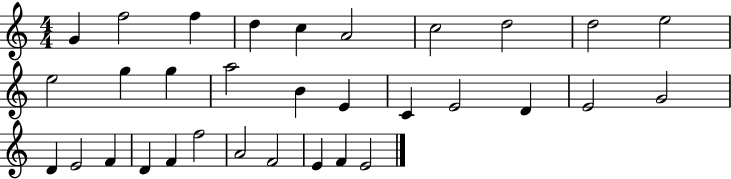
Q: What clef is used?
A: treble